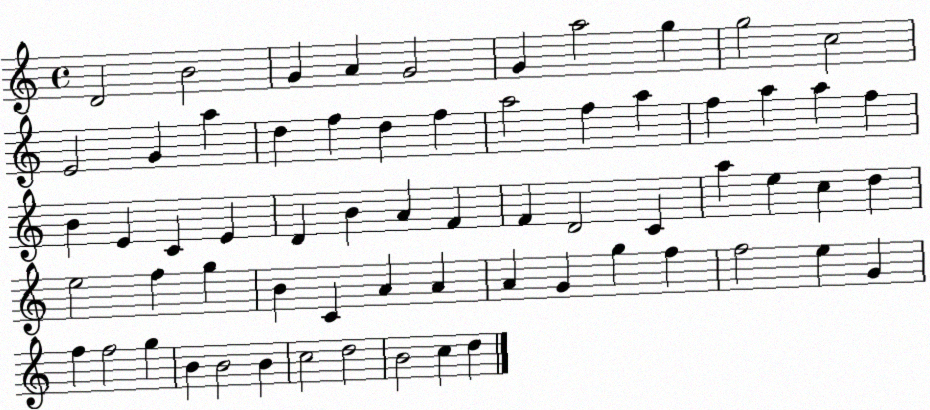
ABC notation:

X:1
T:
M:C
L:1/8
K:C
D4 B4 | G2 A2 G4 | G2 a4 g2 | g4 c4 |
E4 G2 a2 | d2 f2 d2 f2 | a4 f2 a2 | f2 a2 a2 f2 |
B2 E2 C2 E2 | D2 B2 A2 F2 | F2 D4 C2 | a2 e2 c2 d2 |
e4 f2 g2 | B2 C2 A2 A2 | A2 G2 g2 f2 | f4 e2 G2 |
f2 f4 g2 | B2 B4 B2 | c4 d4 | B4 c2 d2 |]